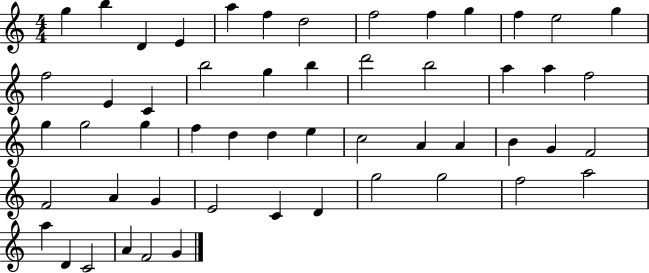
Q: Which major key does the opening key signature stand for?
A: C major